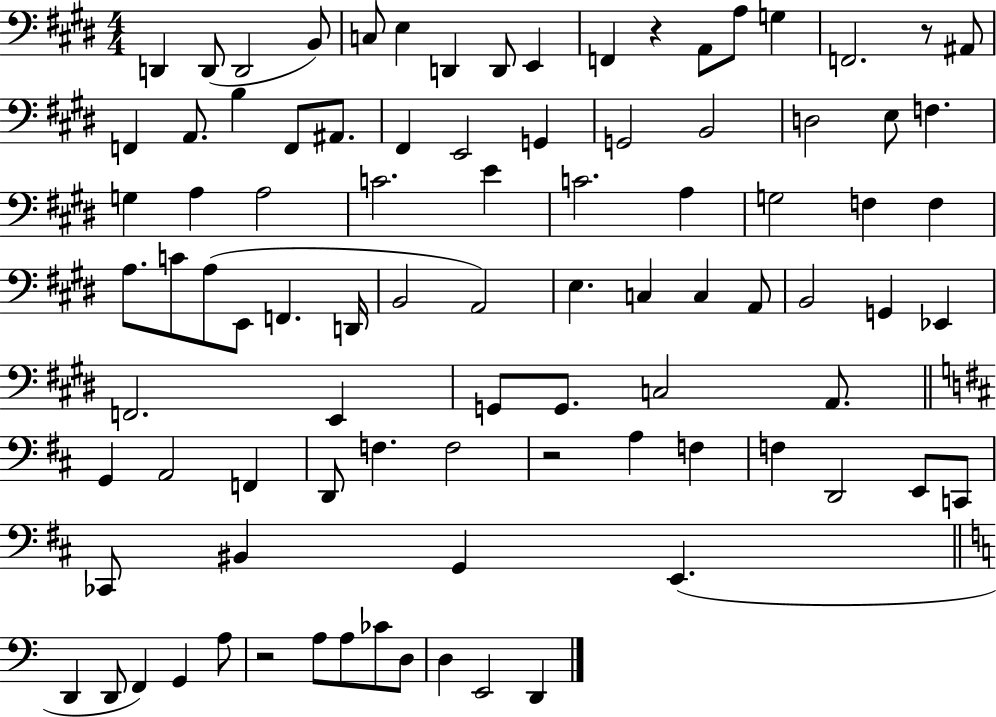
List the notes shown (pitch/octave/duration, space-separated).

D2/q D2/e D2/h B2/e C3/e E3/q D2/q D2/e E2/q F2/q R/q A2/e A3/e G3/q F2/h. R/e A#2/e F2/q A2/e. B3/q F2/e A#2/e. F#2/q E2/h G2/q G2/h B2/h D3/h E3/e F3/q. G3/q A3/q A3/h C4/h. E4/q C4/h. A3/q G3/h F3/q F3/q A3/e. C4/e A3/e E2/e F2/q. D2/s B2/h A2/h E3/q. C3/q C3/q A2/e B2/h G2/q Eb2/q F2/h. E2/q G2/e G2/e. C3/h A2/e. G2/q A2/h F2/q D2/e F3/q. F3/h R/h A3/q F3/q F3/q D2/h E2/e C2/e Cb2/e B#2/q G2/q E2/q. D2/q D2/e F2/q G2/q A3/e R/h A3/e A3/e Cb4/e D3/e D3/q E2/h D2/q